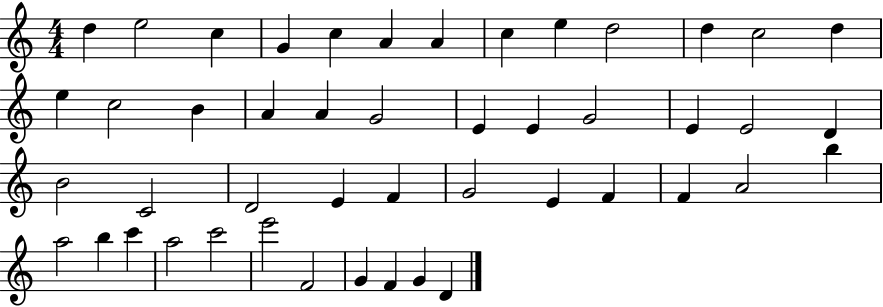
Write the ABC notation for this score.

X:1
T:
M:4/4
L:1/8
K:C
d2 e4 c2 | G2 c2 A2 A2 | c2 e2 d4 | d2 c4 d2 |
e2 c4 B2 | A2 A2 G4 | E2 E2 G4 | E2 E4 D2 |
B4 C4 | D4 E2 F2 | G4 E2 F2 | F2 A4 b2 |
a4 b2 c'2 | a4 c'4 | e'4 F4 | G2 F2 G2 D2 |]